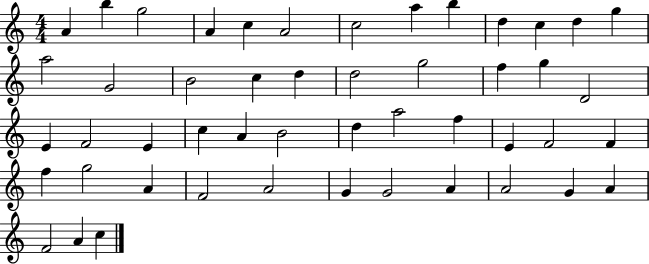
A4/q B5/q G5/h A4/q C5/q A4/h C5/h A5/q B5/q D5/q C5/q D5/q G5/q A5/h G4/h B4/h C5/q D5/q D5/h G5/h F5/q G5/q D4/h E4/q F4/h E4/q C5/q A4/q B4/h D5/q A5/h F5/q E4/q F4/h F4/q F5/q G5/h A4/q F4/h A4/h G4/q G4/h A4/q A4/h G4/q A4/q F4/h A4/q C5/q